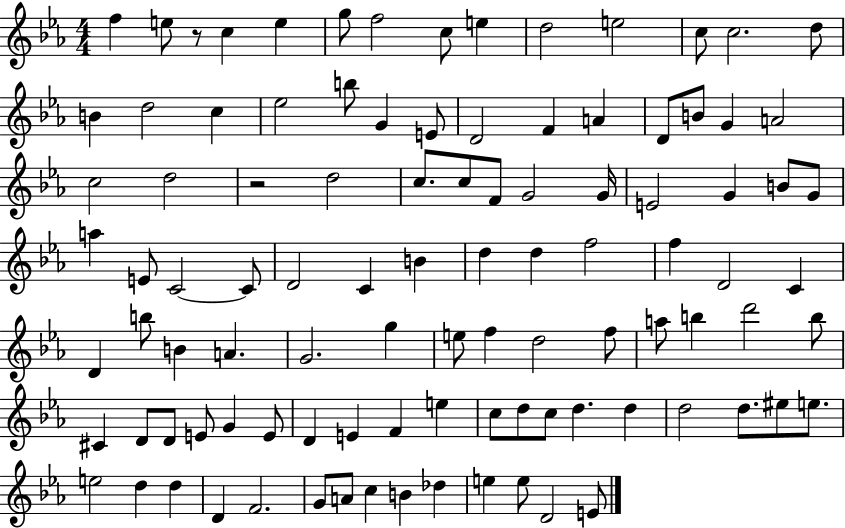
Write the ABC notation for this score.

X:1
T:
M:4/4
L:1/8
K:Eb
f2 =e z c2 =e2 | g f4 c =e2 | d4 =e4 | c c6 d |
=B2 d4 c2 | e4 =b G2 =E | D4 F2 =A2 | D =B G2 =A4 |
c4 d4 | z4 d4 | c3/2 c F G4 G/2 | =E4 G2 =B G |
=a2 =E C4- C | D4 C2 =B2 | d2 d2 f4 | f2 D4 C2 |
D2 =b =B2 =A3 | G6 g2 | =e f2 d4 f | =a =b2 d'4 =b |
^C2 D D =E G2 =E | D2 =E2 F2 =e2 | c d c d3 d2 | d4 d3/2 ^e =e3/2 |
=e4 d2 d2 | D2 F6 | G =A c2 =B2 _d2 | =e2 =e D4 =E |]